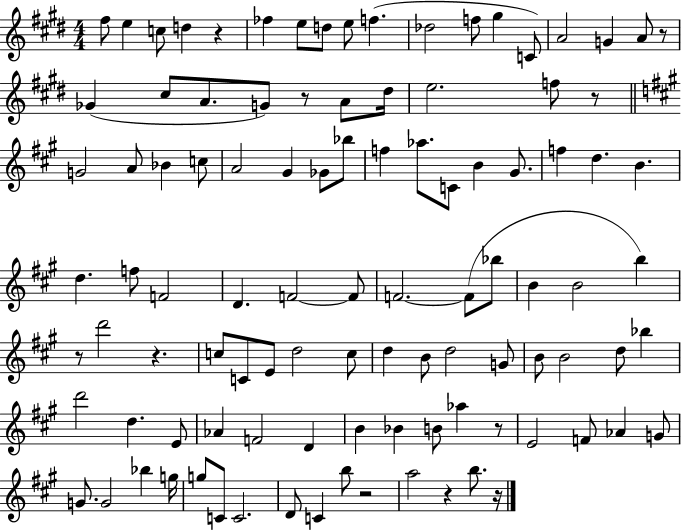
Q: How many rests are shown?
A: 10